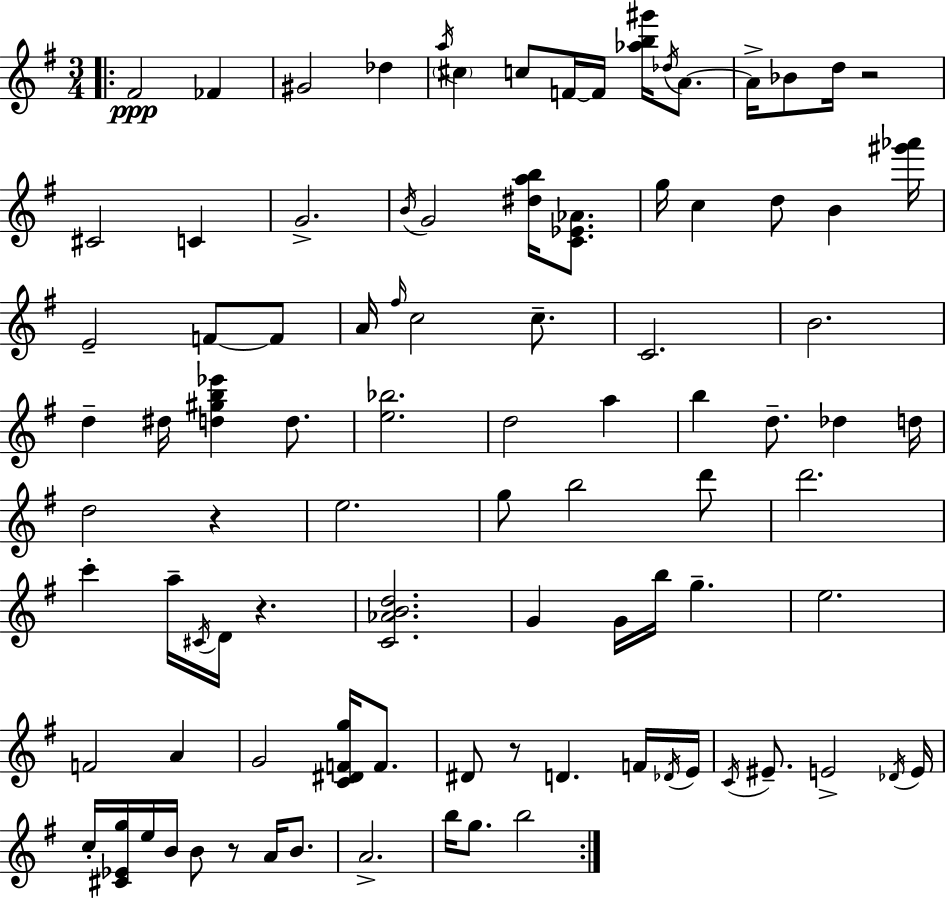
X:1
T:
M:3/4
L:1/8
K:G
|: !ppp!F4 _F2 | ^G4 _d2 | {/a/2} ^c2 =c =F/2- =F/2 [_ab^g']/2 {/_d/2} =A3/2- | !accent!A/2 _B d/2 z4 |
^C4 =C2 | !accent!G6 | {/B/2} G4 [^dab]/2 [C_E_A]3/2 | g/2 c2 d B2 [^g'_a']/2 |
!tenuto!E4 =F- =F | A/2 {f/2} c4 !tenuto!c3/2 | C6 | B6 |
!tenuto!d2 ^d/2 [=d^gb_e']2 =d3/2 | [e_b]6 | d4 a2 | b2 !tenuto!d3/2 _d2 =d/2 |
d4 z2 | e6 | g b4 d' | d'6 |
.c'2 !tenuto!a/2 {/^C/2} D/2 z3 | [C_ABd]6 | G2 G/2 b/2 !tenuto!g3 | e6 |
=F4 A2 | G4 [C^D=Fg]/2 =F3/2 | ^D z =D3 =F/2 {/_D/2} E/2 | {/C/2} !tenuto!^E3/2 !accent!=E4 {/_D/2} =E/2 |
.c/2 [^C_Eg]/2 =e/2 B/2 B z A/2 B3/2 | !accent!A6 | b/2 g3/2 b4 :|